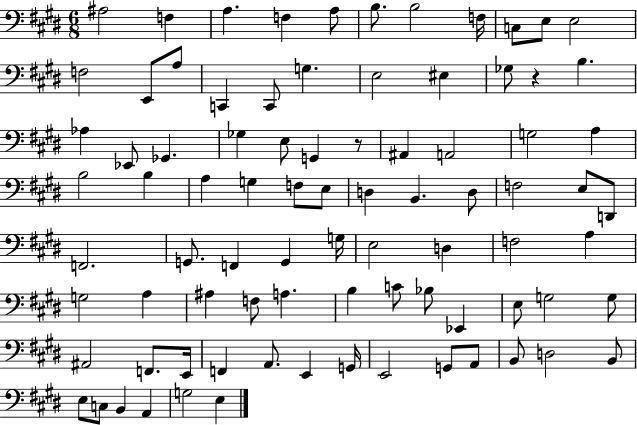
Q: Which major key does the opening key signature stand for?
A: E major